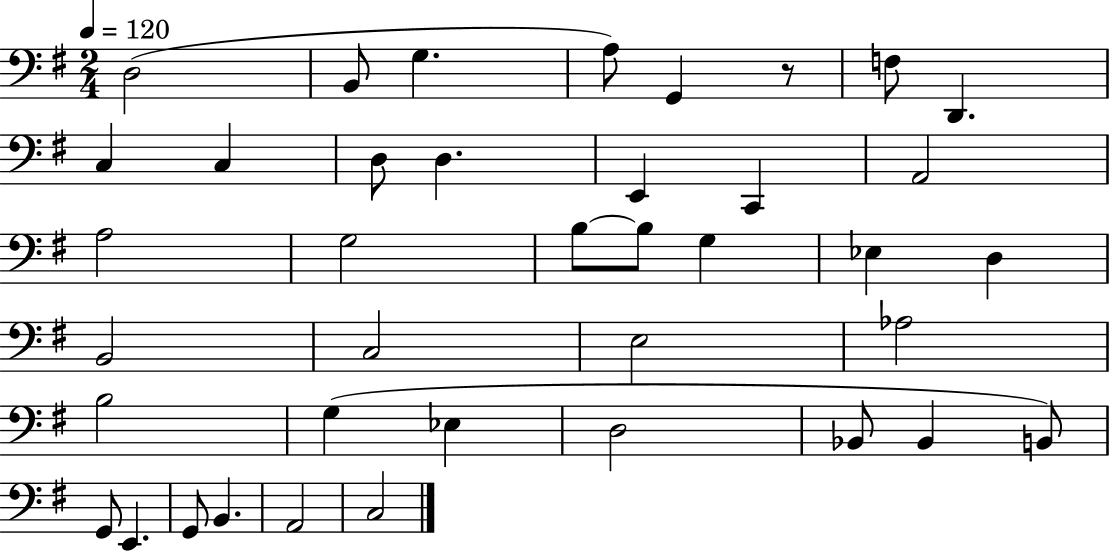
D3/h B2/e G3/q. A3/e G2/q R/e F3/e D2/q. C3/q C3/q D3/e D3/q. E2/q C2/q A2/h A3/h G3/h B3/e B3/e G3/q Eb3/q D3/q B2/h C3/h E3/h Ab3/h B3/h G3/q Eb3/q D3/h Bb2/e Bb2/q B2/e G2/e E2/q. G2/e B2/q. A2/h C3/h